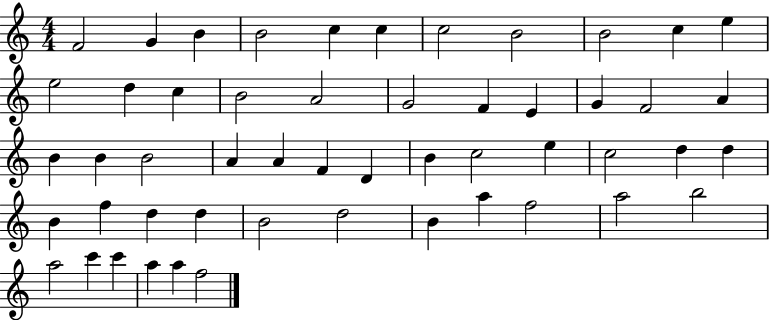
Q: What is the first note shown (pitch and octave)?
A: F4